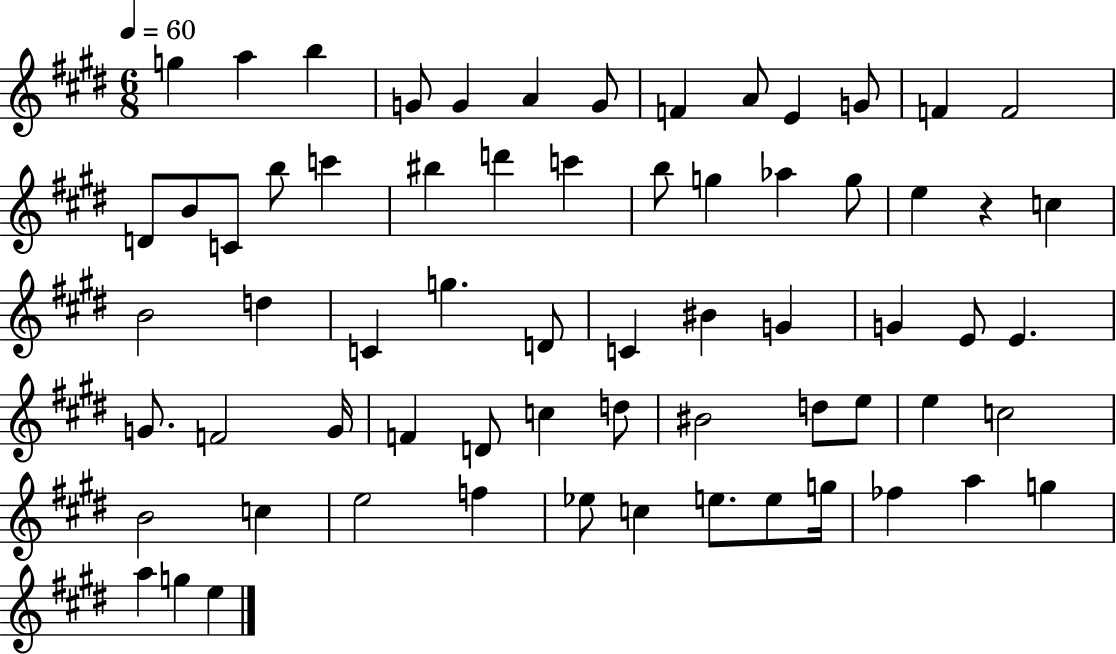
X:1
T:
M:6/8
L:1/8
Q:1/4=60
K:E
=g2 a2 b2 | =G =G2 A2 =G | =F2 A E2 =G | =F2 =F4 |
=D B =C b =c'2 | ^b2 =d'2 =c'2 | b =g2 _a2 =g | e2 z2 =c2 |
B4 =d2 | =C2 =g3 =D | =C2 ^B2 =G2 | =G2 E E3 |
=G3/2 =F4 =G/2 | =F2 =D =c2 =d | ^B4 =d e | e2 =c4 |
B4 =c2 | e4 =f2 | _e =c2 =e3/2 =e =g/2 | _f2 a2 =g2 |
a2 =g2 e2 |]